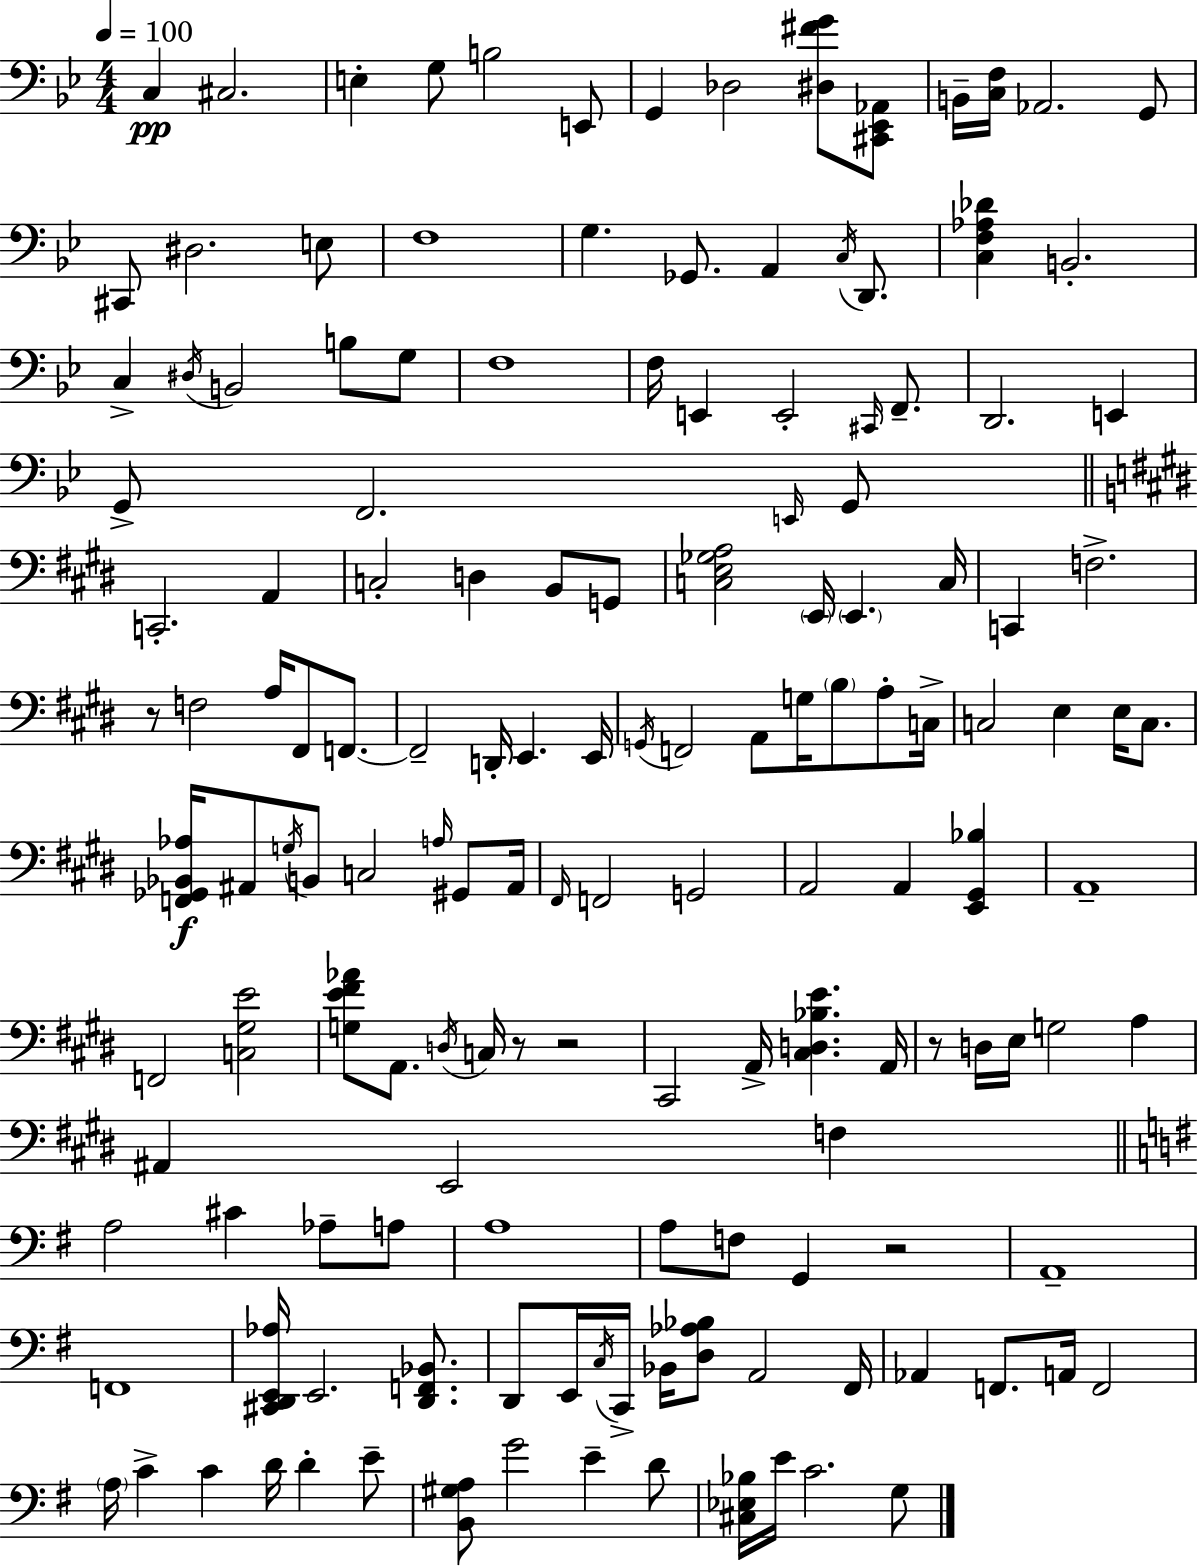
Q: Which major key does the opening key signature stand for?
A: Bb major